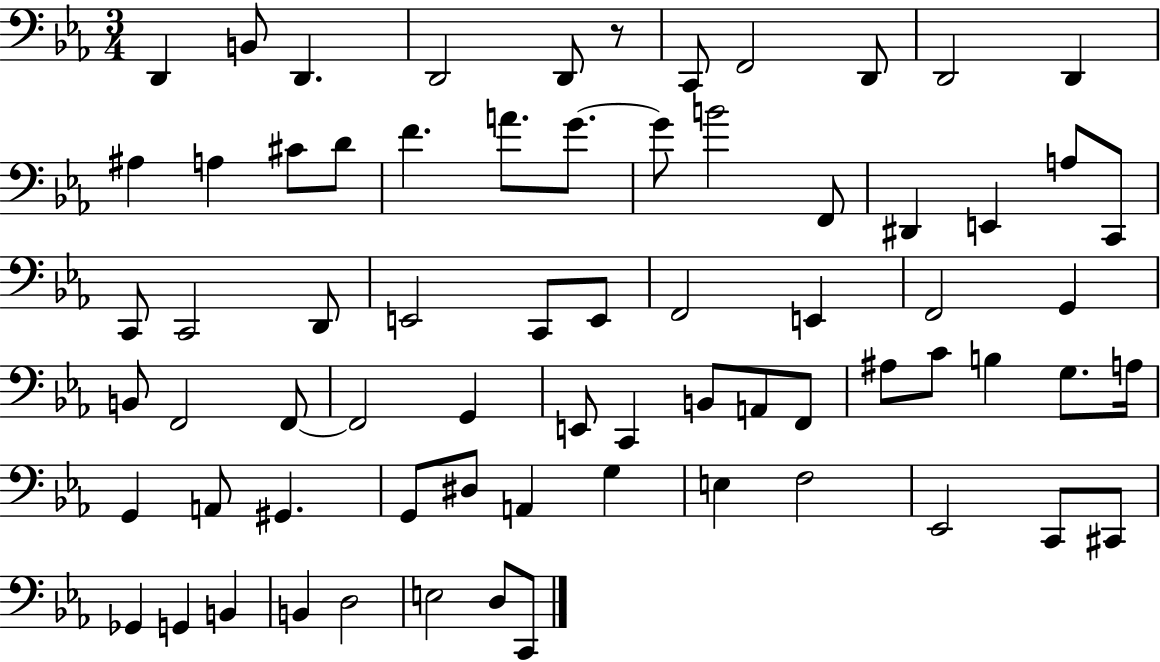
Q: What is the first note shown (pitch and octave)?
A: D2